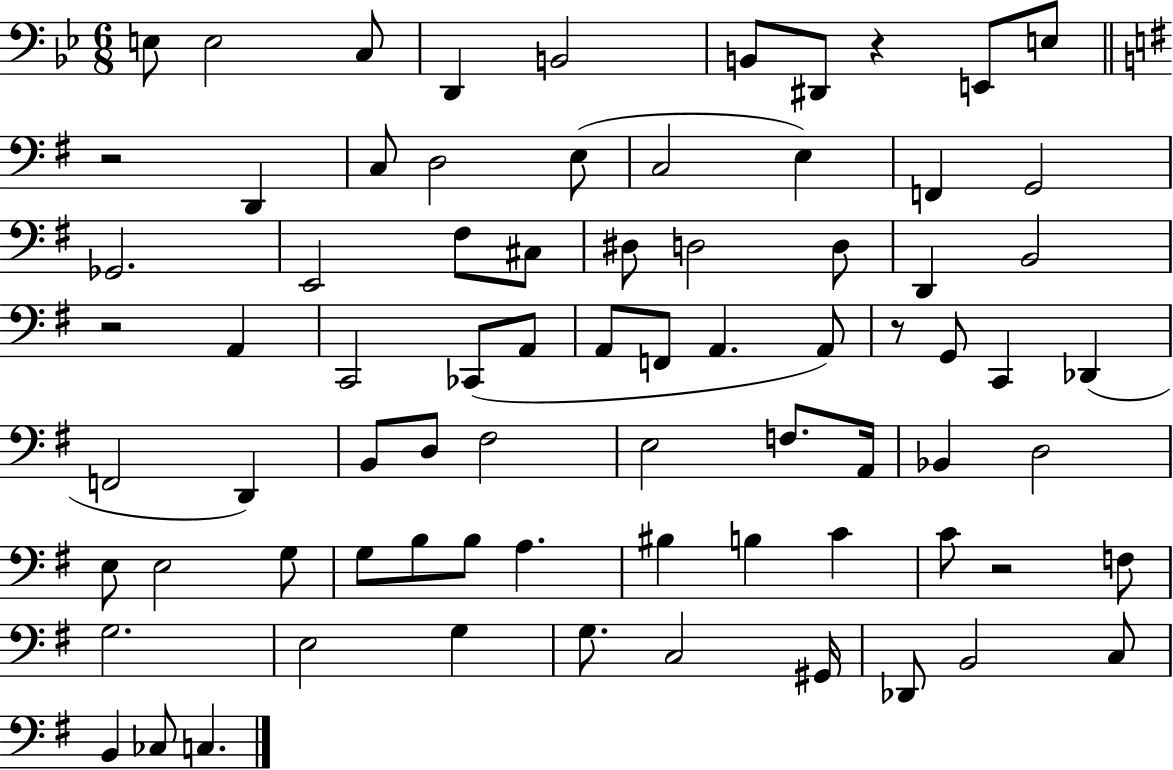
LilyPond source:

{
  \clef bass
  \numericTimeSignature
  \time 6/8
  \key bes \major
  e8 e2 c8 | d,4 b,2 | b,8 dis,8 r4 e,8 e8 | \bar "||" \break \key e \minor r2 d,4 | c8 d2 e8( | c2 e4) | f,4 g,2 | \break ges,2. | e,2 fis8 cis8 | dis8 d2 d8 | d,4 b,2 | \break r2 a,4 | c,2 ces,8( a,8 | a,8 f,8 a,4. a,8) | r8 g,8 c,4 des,4( | \break f,2 d,4) | b,8 d8 fis2 | e2 f8. a,16 | bes,4 d2 | \break e8 e2 g8 | g8 b8 b8 a4. | bis4 b4 c'4 | c'8 r2 f8 | \break g2. | e2 g4 | g8. c2 gis,16 | des,8 b,2 c8 | \break b,4 ces8 c4. | \bar "|."
}